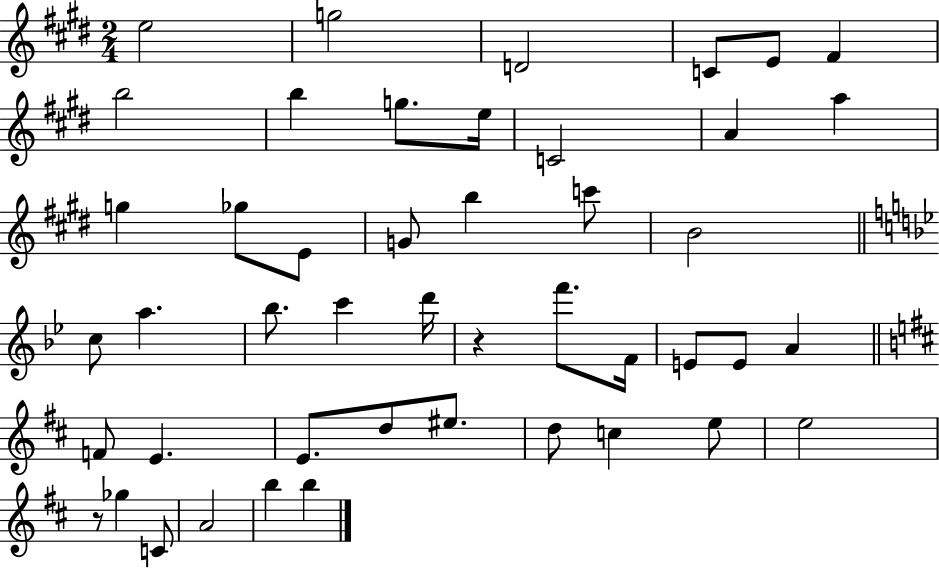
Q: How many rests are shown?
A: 2